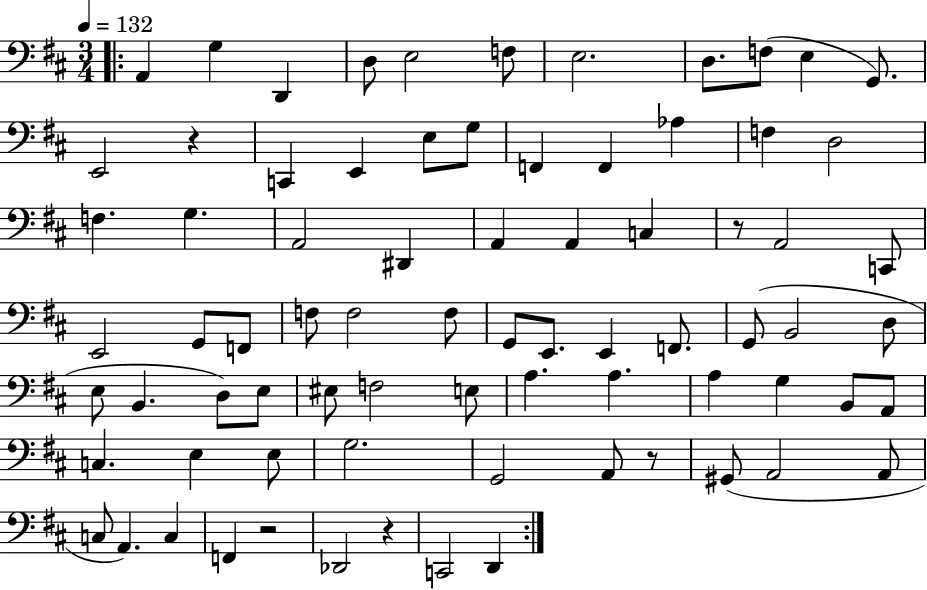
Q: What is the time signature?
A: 3/4